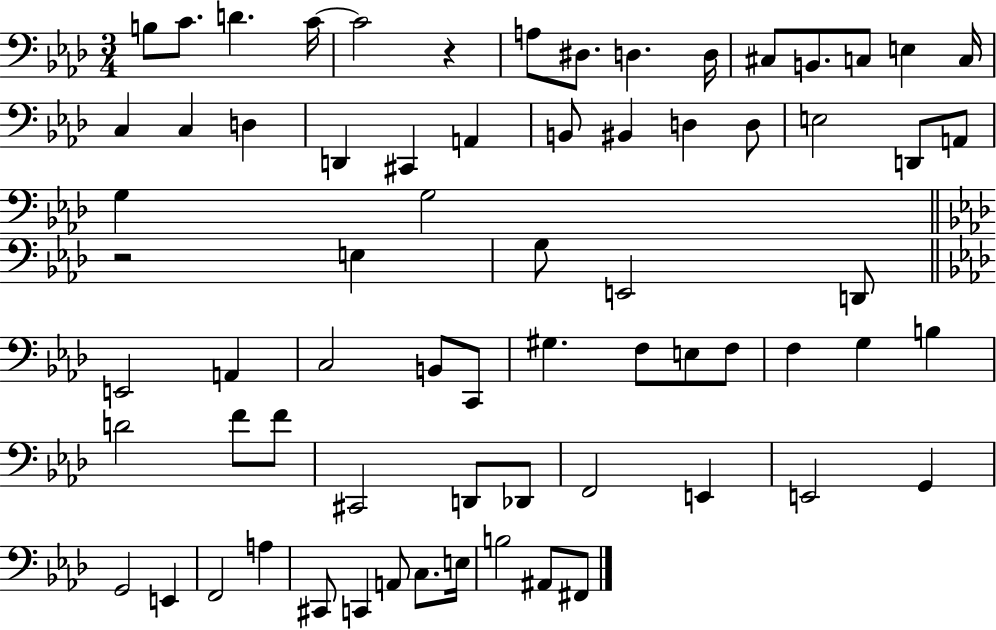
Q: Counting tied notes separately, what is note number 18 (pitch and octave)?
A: D2